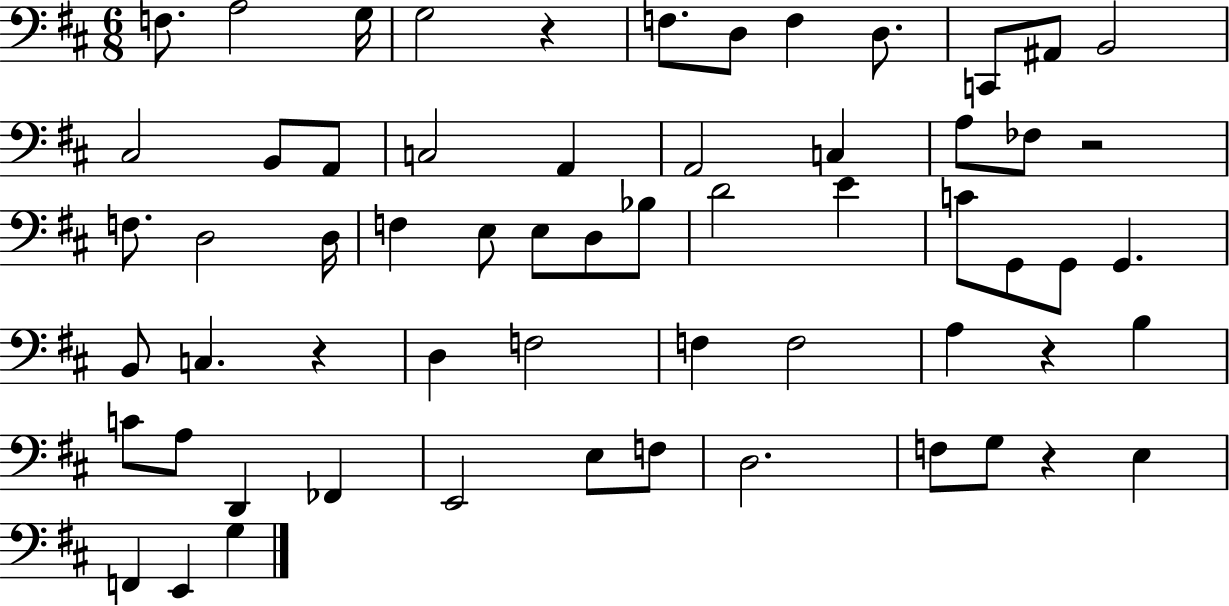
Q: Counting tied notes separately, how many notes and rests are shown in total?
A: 61